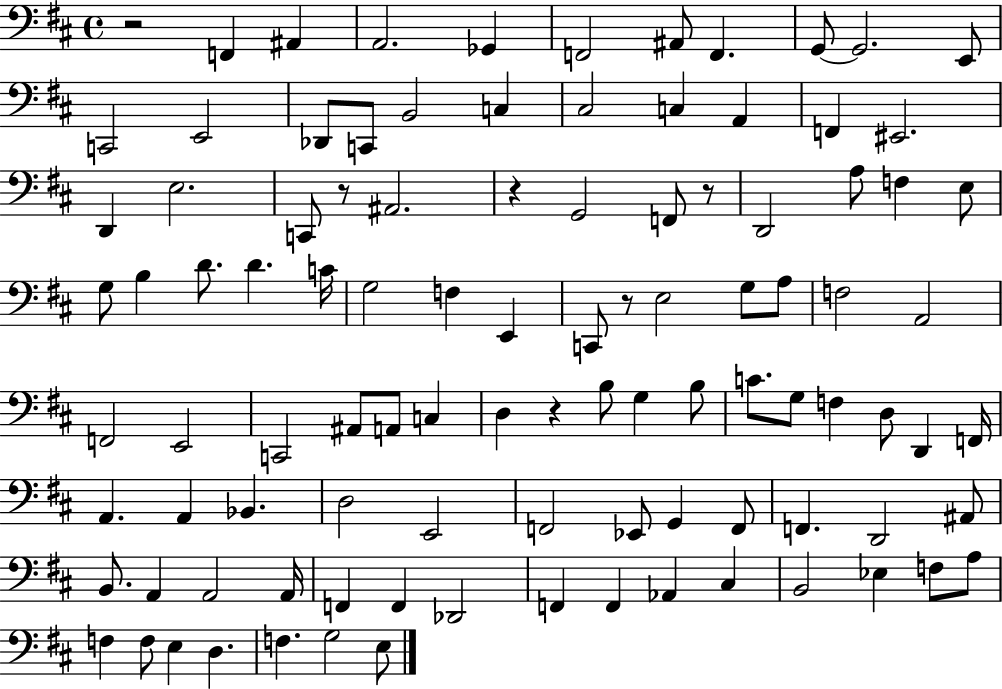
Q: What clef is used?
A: bass